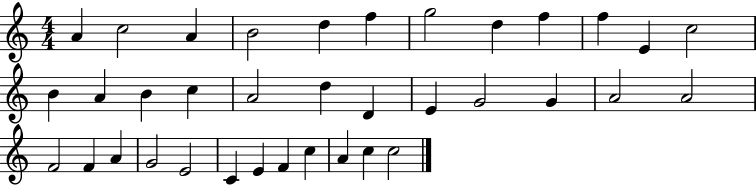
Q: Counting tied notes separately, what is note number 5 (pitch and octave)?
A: D5